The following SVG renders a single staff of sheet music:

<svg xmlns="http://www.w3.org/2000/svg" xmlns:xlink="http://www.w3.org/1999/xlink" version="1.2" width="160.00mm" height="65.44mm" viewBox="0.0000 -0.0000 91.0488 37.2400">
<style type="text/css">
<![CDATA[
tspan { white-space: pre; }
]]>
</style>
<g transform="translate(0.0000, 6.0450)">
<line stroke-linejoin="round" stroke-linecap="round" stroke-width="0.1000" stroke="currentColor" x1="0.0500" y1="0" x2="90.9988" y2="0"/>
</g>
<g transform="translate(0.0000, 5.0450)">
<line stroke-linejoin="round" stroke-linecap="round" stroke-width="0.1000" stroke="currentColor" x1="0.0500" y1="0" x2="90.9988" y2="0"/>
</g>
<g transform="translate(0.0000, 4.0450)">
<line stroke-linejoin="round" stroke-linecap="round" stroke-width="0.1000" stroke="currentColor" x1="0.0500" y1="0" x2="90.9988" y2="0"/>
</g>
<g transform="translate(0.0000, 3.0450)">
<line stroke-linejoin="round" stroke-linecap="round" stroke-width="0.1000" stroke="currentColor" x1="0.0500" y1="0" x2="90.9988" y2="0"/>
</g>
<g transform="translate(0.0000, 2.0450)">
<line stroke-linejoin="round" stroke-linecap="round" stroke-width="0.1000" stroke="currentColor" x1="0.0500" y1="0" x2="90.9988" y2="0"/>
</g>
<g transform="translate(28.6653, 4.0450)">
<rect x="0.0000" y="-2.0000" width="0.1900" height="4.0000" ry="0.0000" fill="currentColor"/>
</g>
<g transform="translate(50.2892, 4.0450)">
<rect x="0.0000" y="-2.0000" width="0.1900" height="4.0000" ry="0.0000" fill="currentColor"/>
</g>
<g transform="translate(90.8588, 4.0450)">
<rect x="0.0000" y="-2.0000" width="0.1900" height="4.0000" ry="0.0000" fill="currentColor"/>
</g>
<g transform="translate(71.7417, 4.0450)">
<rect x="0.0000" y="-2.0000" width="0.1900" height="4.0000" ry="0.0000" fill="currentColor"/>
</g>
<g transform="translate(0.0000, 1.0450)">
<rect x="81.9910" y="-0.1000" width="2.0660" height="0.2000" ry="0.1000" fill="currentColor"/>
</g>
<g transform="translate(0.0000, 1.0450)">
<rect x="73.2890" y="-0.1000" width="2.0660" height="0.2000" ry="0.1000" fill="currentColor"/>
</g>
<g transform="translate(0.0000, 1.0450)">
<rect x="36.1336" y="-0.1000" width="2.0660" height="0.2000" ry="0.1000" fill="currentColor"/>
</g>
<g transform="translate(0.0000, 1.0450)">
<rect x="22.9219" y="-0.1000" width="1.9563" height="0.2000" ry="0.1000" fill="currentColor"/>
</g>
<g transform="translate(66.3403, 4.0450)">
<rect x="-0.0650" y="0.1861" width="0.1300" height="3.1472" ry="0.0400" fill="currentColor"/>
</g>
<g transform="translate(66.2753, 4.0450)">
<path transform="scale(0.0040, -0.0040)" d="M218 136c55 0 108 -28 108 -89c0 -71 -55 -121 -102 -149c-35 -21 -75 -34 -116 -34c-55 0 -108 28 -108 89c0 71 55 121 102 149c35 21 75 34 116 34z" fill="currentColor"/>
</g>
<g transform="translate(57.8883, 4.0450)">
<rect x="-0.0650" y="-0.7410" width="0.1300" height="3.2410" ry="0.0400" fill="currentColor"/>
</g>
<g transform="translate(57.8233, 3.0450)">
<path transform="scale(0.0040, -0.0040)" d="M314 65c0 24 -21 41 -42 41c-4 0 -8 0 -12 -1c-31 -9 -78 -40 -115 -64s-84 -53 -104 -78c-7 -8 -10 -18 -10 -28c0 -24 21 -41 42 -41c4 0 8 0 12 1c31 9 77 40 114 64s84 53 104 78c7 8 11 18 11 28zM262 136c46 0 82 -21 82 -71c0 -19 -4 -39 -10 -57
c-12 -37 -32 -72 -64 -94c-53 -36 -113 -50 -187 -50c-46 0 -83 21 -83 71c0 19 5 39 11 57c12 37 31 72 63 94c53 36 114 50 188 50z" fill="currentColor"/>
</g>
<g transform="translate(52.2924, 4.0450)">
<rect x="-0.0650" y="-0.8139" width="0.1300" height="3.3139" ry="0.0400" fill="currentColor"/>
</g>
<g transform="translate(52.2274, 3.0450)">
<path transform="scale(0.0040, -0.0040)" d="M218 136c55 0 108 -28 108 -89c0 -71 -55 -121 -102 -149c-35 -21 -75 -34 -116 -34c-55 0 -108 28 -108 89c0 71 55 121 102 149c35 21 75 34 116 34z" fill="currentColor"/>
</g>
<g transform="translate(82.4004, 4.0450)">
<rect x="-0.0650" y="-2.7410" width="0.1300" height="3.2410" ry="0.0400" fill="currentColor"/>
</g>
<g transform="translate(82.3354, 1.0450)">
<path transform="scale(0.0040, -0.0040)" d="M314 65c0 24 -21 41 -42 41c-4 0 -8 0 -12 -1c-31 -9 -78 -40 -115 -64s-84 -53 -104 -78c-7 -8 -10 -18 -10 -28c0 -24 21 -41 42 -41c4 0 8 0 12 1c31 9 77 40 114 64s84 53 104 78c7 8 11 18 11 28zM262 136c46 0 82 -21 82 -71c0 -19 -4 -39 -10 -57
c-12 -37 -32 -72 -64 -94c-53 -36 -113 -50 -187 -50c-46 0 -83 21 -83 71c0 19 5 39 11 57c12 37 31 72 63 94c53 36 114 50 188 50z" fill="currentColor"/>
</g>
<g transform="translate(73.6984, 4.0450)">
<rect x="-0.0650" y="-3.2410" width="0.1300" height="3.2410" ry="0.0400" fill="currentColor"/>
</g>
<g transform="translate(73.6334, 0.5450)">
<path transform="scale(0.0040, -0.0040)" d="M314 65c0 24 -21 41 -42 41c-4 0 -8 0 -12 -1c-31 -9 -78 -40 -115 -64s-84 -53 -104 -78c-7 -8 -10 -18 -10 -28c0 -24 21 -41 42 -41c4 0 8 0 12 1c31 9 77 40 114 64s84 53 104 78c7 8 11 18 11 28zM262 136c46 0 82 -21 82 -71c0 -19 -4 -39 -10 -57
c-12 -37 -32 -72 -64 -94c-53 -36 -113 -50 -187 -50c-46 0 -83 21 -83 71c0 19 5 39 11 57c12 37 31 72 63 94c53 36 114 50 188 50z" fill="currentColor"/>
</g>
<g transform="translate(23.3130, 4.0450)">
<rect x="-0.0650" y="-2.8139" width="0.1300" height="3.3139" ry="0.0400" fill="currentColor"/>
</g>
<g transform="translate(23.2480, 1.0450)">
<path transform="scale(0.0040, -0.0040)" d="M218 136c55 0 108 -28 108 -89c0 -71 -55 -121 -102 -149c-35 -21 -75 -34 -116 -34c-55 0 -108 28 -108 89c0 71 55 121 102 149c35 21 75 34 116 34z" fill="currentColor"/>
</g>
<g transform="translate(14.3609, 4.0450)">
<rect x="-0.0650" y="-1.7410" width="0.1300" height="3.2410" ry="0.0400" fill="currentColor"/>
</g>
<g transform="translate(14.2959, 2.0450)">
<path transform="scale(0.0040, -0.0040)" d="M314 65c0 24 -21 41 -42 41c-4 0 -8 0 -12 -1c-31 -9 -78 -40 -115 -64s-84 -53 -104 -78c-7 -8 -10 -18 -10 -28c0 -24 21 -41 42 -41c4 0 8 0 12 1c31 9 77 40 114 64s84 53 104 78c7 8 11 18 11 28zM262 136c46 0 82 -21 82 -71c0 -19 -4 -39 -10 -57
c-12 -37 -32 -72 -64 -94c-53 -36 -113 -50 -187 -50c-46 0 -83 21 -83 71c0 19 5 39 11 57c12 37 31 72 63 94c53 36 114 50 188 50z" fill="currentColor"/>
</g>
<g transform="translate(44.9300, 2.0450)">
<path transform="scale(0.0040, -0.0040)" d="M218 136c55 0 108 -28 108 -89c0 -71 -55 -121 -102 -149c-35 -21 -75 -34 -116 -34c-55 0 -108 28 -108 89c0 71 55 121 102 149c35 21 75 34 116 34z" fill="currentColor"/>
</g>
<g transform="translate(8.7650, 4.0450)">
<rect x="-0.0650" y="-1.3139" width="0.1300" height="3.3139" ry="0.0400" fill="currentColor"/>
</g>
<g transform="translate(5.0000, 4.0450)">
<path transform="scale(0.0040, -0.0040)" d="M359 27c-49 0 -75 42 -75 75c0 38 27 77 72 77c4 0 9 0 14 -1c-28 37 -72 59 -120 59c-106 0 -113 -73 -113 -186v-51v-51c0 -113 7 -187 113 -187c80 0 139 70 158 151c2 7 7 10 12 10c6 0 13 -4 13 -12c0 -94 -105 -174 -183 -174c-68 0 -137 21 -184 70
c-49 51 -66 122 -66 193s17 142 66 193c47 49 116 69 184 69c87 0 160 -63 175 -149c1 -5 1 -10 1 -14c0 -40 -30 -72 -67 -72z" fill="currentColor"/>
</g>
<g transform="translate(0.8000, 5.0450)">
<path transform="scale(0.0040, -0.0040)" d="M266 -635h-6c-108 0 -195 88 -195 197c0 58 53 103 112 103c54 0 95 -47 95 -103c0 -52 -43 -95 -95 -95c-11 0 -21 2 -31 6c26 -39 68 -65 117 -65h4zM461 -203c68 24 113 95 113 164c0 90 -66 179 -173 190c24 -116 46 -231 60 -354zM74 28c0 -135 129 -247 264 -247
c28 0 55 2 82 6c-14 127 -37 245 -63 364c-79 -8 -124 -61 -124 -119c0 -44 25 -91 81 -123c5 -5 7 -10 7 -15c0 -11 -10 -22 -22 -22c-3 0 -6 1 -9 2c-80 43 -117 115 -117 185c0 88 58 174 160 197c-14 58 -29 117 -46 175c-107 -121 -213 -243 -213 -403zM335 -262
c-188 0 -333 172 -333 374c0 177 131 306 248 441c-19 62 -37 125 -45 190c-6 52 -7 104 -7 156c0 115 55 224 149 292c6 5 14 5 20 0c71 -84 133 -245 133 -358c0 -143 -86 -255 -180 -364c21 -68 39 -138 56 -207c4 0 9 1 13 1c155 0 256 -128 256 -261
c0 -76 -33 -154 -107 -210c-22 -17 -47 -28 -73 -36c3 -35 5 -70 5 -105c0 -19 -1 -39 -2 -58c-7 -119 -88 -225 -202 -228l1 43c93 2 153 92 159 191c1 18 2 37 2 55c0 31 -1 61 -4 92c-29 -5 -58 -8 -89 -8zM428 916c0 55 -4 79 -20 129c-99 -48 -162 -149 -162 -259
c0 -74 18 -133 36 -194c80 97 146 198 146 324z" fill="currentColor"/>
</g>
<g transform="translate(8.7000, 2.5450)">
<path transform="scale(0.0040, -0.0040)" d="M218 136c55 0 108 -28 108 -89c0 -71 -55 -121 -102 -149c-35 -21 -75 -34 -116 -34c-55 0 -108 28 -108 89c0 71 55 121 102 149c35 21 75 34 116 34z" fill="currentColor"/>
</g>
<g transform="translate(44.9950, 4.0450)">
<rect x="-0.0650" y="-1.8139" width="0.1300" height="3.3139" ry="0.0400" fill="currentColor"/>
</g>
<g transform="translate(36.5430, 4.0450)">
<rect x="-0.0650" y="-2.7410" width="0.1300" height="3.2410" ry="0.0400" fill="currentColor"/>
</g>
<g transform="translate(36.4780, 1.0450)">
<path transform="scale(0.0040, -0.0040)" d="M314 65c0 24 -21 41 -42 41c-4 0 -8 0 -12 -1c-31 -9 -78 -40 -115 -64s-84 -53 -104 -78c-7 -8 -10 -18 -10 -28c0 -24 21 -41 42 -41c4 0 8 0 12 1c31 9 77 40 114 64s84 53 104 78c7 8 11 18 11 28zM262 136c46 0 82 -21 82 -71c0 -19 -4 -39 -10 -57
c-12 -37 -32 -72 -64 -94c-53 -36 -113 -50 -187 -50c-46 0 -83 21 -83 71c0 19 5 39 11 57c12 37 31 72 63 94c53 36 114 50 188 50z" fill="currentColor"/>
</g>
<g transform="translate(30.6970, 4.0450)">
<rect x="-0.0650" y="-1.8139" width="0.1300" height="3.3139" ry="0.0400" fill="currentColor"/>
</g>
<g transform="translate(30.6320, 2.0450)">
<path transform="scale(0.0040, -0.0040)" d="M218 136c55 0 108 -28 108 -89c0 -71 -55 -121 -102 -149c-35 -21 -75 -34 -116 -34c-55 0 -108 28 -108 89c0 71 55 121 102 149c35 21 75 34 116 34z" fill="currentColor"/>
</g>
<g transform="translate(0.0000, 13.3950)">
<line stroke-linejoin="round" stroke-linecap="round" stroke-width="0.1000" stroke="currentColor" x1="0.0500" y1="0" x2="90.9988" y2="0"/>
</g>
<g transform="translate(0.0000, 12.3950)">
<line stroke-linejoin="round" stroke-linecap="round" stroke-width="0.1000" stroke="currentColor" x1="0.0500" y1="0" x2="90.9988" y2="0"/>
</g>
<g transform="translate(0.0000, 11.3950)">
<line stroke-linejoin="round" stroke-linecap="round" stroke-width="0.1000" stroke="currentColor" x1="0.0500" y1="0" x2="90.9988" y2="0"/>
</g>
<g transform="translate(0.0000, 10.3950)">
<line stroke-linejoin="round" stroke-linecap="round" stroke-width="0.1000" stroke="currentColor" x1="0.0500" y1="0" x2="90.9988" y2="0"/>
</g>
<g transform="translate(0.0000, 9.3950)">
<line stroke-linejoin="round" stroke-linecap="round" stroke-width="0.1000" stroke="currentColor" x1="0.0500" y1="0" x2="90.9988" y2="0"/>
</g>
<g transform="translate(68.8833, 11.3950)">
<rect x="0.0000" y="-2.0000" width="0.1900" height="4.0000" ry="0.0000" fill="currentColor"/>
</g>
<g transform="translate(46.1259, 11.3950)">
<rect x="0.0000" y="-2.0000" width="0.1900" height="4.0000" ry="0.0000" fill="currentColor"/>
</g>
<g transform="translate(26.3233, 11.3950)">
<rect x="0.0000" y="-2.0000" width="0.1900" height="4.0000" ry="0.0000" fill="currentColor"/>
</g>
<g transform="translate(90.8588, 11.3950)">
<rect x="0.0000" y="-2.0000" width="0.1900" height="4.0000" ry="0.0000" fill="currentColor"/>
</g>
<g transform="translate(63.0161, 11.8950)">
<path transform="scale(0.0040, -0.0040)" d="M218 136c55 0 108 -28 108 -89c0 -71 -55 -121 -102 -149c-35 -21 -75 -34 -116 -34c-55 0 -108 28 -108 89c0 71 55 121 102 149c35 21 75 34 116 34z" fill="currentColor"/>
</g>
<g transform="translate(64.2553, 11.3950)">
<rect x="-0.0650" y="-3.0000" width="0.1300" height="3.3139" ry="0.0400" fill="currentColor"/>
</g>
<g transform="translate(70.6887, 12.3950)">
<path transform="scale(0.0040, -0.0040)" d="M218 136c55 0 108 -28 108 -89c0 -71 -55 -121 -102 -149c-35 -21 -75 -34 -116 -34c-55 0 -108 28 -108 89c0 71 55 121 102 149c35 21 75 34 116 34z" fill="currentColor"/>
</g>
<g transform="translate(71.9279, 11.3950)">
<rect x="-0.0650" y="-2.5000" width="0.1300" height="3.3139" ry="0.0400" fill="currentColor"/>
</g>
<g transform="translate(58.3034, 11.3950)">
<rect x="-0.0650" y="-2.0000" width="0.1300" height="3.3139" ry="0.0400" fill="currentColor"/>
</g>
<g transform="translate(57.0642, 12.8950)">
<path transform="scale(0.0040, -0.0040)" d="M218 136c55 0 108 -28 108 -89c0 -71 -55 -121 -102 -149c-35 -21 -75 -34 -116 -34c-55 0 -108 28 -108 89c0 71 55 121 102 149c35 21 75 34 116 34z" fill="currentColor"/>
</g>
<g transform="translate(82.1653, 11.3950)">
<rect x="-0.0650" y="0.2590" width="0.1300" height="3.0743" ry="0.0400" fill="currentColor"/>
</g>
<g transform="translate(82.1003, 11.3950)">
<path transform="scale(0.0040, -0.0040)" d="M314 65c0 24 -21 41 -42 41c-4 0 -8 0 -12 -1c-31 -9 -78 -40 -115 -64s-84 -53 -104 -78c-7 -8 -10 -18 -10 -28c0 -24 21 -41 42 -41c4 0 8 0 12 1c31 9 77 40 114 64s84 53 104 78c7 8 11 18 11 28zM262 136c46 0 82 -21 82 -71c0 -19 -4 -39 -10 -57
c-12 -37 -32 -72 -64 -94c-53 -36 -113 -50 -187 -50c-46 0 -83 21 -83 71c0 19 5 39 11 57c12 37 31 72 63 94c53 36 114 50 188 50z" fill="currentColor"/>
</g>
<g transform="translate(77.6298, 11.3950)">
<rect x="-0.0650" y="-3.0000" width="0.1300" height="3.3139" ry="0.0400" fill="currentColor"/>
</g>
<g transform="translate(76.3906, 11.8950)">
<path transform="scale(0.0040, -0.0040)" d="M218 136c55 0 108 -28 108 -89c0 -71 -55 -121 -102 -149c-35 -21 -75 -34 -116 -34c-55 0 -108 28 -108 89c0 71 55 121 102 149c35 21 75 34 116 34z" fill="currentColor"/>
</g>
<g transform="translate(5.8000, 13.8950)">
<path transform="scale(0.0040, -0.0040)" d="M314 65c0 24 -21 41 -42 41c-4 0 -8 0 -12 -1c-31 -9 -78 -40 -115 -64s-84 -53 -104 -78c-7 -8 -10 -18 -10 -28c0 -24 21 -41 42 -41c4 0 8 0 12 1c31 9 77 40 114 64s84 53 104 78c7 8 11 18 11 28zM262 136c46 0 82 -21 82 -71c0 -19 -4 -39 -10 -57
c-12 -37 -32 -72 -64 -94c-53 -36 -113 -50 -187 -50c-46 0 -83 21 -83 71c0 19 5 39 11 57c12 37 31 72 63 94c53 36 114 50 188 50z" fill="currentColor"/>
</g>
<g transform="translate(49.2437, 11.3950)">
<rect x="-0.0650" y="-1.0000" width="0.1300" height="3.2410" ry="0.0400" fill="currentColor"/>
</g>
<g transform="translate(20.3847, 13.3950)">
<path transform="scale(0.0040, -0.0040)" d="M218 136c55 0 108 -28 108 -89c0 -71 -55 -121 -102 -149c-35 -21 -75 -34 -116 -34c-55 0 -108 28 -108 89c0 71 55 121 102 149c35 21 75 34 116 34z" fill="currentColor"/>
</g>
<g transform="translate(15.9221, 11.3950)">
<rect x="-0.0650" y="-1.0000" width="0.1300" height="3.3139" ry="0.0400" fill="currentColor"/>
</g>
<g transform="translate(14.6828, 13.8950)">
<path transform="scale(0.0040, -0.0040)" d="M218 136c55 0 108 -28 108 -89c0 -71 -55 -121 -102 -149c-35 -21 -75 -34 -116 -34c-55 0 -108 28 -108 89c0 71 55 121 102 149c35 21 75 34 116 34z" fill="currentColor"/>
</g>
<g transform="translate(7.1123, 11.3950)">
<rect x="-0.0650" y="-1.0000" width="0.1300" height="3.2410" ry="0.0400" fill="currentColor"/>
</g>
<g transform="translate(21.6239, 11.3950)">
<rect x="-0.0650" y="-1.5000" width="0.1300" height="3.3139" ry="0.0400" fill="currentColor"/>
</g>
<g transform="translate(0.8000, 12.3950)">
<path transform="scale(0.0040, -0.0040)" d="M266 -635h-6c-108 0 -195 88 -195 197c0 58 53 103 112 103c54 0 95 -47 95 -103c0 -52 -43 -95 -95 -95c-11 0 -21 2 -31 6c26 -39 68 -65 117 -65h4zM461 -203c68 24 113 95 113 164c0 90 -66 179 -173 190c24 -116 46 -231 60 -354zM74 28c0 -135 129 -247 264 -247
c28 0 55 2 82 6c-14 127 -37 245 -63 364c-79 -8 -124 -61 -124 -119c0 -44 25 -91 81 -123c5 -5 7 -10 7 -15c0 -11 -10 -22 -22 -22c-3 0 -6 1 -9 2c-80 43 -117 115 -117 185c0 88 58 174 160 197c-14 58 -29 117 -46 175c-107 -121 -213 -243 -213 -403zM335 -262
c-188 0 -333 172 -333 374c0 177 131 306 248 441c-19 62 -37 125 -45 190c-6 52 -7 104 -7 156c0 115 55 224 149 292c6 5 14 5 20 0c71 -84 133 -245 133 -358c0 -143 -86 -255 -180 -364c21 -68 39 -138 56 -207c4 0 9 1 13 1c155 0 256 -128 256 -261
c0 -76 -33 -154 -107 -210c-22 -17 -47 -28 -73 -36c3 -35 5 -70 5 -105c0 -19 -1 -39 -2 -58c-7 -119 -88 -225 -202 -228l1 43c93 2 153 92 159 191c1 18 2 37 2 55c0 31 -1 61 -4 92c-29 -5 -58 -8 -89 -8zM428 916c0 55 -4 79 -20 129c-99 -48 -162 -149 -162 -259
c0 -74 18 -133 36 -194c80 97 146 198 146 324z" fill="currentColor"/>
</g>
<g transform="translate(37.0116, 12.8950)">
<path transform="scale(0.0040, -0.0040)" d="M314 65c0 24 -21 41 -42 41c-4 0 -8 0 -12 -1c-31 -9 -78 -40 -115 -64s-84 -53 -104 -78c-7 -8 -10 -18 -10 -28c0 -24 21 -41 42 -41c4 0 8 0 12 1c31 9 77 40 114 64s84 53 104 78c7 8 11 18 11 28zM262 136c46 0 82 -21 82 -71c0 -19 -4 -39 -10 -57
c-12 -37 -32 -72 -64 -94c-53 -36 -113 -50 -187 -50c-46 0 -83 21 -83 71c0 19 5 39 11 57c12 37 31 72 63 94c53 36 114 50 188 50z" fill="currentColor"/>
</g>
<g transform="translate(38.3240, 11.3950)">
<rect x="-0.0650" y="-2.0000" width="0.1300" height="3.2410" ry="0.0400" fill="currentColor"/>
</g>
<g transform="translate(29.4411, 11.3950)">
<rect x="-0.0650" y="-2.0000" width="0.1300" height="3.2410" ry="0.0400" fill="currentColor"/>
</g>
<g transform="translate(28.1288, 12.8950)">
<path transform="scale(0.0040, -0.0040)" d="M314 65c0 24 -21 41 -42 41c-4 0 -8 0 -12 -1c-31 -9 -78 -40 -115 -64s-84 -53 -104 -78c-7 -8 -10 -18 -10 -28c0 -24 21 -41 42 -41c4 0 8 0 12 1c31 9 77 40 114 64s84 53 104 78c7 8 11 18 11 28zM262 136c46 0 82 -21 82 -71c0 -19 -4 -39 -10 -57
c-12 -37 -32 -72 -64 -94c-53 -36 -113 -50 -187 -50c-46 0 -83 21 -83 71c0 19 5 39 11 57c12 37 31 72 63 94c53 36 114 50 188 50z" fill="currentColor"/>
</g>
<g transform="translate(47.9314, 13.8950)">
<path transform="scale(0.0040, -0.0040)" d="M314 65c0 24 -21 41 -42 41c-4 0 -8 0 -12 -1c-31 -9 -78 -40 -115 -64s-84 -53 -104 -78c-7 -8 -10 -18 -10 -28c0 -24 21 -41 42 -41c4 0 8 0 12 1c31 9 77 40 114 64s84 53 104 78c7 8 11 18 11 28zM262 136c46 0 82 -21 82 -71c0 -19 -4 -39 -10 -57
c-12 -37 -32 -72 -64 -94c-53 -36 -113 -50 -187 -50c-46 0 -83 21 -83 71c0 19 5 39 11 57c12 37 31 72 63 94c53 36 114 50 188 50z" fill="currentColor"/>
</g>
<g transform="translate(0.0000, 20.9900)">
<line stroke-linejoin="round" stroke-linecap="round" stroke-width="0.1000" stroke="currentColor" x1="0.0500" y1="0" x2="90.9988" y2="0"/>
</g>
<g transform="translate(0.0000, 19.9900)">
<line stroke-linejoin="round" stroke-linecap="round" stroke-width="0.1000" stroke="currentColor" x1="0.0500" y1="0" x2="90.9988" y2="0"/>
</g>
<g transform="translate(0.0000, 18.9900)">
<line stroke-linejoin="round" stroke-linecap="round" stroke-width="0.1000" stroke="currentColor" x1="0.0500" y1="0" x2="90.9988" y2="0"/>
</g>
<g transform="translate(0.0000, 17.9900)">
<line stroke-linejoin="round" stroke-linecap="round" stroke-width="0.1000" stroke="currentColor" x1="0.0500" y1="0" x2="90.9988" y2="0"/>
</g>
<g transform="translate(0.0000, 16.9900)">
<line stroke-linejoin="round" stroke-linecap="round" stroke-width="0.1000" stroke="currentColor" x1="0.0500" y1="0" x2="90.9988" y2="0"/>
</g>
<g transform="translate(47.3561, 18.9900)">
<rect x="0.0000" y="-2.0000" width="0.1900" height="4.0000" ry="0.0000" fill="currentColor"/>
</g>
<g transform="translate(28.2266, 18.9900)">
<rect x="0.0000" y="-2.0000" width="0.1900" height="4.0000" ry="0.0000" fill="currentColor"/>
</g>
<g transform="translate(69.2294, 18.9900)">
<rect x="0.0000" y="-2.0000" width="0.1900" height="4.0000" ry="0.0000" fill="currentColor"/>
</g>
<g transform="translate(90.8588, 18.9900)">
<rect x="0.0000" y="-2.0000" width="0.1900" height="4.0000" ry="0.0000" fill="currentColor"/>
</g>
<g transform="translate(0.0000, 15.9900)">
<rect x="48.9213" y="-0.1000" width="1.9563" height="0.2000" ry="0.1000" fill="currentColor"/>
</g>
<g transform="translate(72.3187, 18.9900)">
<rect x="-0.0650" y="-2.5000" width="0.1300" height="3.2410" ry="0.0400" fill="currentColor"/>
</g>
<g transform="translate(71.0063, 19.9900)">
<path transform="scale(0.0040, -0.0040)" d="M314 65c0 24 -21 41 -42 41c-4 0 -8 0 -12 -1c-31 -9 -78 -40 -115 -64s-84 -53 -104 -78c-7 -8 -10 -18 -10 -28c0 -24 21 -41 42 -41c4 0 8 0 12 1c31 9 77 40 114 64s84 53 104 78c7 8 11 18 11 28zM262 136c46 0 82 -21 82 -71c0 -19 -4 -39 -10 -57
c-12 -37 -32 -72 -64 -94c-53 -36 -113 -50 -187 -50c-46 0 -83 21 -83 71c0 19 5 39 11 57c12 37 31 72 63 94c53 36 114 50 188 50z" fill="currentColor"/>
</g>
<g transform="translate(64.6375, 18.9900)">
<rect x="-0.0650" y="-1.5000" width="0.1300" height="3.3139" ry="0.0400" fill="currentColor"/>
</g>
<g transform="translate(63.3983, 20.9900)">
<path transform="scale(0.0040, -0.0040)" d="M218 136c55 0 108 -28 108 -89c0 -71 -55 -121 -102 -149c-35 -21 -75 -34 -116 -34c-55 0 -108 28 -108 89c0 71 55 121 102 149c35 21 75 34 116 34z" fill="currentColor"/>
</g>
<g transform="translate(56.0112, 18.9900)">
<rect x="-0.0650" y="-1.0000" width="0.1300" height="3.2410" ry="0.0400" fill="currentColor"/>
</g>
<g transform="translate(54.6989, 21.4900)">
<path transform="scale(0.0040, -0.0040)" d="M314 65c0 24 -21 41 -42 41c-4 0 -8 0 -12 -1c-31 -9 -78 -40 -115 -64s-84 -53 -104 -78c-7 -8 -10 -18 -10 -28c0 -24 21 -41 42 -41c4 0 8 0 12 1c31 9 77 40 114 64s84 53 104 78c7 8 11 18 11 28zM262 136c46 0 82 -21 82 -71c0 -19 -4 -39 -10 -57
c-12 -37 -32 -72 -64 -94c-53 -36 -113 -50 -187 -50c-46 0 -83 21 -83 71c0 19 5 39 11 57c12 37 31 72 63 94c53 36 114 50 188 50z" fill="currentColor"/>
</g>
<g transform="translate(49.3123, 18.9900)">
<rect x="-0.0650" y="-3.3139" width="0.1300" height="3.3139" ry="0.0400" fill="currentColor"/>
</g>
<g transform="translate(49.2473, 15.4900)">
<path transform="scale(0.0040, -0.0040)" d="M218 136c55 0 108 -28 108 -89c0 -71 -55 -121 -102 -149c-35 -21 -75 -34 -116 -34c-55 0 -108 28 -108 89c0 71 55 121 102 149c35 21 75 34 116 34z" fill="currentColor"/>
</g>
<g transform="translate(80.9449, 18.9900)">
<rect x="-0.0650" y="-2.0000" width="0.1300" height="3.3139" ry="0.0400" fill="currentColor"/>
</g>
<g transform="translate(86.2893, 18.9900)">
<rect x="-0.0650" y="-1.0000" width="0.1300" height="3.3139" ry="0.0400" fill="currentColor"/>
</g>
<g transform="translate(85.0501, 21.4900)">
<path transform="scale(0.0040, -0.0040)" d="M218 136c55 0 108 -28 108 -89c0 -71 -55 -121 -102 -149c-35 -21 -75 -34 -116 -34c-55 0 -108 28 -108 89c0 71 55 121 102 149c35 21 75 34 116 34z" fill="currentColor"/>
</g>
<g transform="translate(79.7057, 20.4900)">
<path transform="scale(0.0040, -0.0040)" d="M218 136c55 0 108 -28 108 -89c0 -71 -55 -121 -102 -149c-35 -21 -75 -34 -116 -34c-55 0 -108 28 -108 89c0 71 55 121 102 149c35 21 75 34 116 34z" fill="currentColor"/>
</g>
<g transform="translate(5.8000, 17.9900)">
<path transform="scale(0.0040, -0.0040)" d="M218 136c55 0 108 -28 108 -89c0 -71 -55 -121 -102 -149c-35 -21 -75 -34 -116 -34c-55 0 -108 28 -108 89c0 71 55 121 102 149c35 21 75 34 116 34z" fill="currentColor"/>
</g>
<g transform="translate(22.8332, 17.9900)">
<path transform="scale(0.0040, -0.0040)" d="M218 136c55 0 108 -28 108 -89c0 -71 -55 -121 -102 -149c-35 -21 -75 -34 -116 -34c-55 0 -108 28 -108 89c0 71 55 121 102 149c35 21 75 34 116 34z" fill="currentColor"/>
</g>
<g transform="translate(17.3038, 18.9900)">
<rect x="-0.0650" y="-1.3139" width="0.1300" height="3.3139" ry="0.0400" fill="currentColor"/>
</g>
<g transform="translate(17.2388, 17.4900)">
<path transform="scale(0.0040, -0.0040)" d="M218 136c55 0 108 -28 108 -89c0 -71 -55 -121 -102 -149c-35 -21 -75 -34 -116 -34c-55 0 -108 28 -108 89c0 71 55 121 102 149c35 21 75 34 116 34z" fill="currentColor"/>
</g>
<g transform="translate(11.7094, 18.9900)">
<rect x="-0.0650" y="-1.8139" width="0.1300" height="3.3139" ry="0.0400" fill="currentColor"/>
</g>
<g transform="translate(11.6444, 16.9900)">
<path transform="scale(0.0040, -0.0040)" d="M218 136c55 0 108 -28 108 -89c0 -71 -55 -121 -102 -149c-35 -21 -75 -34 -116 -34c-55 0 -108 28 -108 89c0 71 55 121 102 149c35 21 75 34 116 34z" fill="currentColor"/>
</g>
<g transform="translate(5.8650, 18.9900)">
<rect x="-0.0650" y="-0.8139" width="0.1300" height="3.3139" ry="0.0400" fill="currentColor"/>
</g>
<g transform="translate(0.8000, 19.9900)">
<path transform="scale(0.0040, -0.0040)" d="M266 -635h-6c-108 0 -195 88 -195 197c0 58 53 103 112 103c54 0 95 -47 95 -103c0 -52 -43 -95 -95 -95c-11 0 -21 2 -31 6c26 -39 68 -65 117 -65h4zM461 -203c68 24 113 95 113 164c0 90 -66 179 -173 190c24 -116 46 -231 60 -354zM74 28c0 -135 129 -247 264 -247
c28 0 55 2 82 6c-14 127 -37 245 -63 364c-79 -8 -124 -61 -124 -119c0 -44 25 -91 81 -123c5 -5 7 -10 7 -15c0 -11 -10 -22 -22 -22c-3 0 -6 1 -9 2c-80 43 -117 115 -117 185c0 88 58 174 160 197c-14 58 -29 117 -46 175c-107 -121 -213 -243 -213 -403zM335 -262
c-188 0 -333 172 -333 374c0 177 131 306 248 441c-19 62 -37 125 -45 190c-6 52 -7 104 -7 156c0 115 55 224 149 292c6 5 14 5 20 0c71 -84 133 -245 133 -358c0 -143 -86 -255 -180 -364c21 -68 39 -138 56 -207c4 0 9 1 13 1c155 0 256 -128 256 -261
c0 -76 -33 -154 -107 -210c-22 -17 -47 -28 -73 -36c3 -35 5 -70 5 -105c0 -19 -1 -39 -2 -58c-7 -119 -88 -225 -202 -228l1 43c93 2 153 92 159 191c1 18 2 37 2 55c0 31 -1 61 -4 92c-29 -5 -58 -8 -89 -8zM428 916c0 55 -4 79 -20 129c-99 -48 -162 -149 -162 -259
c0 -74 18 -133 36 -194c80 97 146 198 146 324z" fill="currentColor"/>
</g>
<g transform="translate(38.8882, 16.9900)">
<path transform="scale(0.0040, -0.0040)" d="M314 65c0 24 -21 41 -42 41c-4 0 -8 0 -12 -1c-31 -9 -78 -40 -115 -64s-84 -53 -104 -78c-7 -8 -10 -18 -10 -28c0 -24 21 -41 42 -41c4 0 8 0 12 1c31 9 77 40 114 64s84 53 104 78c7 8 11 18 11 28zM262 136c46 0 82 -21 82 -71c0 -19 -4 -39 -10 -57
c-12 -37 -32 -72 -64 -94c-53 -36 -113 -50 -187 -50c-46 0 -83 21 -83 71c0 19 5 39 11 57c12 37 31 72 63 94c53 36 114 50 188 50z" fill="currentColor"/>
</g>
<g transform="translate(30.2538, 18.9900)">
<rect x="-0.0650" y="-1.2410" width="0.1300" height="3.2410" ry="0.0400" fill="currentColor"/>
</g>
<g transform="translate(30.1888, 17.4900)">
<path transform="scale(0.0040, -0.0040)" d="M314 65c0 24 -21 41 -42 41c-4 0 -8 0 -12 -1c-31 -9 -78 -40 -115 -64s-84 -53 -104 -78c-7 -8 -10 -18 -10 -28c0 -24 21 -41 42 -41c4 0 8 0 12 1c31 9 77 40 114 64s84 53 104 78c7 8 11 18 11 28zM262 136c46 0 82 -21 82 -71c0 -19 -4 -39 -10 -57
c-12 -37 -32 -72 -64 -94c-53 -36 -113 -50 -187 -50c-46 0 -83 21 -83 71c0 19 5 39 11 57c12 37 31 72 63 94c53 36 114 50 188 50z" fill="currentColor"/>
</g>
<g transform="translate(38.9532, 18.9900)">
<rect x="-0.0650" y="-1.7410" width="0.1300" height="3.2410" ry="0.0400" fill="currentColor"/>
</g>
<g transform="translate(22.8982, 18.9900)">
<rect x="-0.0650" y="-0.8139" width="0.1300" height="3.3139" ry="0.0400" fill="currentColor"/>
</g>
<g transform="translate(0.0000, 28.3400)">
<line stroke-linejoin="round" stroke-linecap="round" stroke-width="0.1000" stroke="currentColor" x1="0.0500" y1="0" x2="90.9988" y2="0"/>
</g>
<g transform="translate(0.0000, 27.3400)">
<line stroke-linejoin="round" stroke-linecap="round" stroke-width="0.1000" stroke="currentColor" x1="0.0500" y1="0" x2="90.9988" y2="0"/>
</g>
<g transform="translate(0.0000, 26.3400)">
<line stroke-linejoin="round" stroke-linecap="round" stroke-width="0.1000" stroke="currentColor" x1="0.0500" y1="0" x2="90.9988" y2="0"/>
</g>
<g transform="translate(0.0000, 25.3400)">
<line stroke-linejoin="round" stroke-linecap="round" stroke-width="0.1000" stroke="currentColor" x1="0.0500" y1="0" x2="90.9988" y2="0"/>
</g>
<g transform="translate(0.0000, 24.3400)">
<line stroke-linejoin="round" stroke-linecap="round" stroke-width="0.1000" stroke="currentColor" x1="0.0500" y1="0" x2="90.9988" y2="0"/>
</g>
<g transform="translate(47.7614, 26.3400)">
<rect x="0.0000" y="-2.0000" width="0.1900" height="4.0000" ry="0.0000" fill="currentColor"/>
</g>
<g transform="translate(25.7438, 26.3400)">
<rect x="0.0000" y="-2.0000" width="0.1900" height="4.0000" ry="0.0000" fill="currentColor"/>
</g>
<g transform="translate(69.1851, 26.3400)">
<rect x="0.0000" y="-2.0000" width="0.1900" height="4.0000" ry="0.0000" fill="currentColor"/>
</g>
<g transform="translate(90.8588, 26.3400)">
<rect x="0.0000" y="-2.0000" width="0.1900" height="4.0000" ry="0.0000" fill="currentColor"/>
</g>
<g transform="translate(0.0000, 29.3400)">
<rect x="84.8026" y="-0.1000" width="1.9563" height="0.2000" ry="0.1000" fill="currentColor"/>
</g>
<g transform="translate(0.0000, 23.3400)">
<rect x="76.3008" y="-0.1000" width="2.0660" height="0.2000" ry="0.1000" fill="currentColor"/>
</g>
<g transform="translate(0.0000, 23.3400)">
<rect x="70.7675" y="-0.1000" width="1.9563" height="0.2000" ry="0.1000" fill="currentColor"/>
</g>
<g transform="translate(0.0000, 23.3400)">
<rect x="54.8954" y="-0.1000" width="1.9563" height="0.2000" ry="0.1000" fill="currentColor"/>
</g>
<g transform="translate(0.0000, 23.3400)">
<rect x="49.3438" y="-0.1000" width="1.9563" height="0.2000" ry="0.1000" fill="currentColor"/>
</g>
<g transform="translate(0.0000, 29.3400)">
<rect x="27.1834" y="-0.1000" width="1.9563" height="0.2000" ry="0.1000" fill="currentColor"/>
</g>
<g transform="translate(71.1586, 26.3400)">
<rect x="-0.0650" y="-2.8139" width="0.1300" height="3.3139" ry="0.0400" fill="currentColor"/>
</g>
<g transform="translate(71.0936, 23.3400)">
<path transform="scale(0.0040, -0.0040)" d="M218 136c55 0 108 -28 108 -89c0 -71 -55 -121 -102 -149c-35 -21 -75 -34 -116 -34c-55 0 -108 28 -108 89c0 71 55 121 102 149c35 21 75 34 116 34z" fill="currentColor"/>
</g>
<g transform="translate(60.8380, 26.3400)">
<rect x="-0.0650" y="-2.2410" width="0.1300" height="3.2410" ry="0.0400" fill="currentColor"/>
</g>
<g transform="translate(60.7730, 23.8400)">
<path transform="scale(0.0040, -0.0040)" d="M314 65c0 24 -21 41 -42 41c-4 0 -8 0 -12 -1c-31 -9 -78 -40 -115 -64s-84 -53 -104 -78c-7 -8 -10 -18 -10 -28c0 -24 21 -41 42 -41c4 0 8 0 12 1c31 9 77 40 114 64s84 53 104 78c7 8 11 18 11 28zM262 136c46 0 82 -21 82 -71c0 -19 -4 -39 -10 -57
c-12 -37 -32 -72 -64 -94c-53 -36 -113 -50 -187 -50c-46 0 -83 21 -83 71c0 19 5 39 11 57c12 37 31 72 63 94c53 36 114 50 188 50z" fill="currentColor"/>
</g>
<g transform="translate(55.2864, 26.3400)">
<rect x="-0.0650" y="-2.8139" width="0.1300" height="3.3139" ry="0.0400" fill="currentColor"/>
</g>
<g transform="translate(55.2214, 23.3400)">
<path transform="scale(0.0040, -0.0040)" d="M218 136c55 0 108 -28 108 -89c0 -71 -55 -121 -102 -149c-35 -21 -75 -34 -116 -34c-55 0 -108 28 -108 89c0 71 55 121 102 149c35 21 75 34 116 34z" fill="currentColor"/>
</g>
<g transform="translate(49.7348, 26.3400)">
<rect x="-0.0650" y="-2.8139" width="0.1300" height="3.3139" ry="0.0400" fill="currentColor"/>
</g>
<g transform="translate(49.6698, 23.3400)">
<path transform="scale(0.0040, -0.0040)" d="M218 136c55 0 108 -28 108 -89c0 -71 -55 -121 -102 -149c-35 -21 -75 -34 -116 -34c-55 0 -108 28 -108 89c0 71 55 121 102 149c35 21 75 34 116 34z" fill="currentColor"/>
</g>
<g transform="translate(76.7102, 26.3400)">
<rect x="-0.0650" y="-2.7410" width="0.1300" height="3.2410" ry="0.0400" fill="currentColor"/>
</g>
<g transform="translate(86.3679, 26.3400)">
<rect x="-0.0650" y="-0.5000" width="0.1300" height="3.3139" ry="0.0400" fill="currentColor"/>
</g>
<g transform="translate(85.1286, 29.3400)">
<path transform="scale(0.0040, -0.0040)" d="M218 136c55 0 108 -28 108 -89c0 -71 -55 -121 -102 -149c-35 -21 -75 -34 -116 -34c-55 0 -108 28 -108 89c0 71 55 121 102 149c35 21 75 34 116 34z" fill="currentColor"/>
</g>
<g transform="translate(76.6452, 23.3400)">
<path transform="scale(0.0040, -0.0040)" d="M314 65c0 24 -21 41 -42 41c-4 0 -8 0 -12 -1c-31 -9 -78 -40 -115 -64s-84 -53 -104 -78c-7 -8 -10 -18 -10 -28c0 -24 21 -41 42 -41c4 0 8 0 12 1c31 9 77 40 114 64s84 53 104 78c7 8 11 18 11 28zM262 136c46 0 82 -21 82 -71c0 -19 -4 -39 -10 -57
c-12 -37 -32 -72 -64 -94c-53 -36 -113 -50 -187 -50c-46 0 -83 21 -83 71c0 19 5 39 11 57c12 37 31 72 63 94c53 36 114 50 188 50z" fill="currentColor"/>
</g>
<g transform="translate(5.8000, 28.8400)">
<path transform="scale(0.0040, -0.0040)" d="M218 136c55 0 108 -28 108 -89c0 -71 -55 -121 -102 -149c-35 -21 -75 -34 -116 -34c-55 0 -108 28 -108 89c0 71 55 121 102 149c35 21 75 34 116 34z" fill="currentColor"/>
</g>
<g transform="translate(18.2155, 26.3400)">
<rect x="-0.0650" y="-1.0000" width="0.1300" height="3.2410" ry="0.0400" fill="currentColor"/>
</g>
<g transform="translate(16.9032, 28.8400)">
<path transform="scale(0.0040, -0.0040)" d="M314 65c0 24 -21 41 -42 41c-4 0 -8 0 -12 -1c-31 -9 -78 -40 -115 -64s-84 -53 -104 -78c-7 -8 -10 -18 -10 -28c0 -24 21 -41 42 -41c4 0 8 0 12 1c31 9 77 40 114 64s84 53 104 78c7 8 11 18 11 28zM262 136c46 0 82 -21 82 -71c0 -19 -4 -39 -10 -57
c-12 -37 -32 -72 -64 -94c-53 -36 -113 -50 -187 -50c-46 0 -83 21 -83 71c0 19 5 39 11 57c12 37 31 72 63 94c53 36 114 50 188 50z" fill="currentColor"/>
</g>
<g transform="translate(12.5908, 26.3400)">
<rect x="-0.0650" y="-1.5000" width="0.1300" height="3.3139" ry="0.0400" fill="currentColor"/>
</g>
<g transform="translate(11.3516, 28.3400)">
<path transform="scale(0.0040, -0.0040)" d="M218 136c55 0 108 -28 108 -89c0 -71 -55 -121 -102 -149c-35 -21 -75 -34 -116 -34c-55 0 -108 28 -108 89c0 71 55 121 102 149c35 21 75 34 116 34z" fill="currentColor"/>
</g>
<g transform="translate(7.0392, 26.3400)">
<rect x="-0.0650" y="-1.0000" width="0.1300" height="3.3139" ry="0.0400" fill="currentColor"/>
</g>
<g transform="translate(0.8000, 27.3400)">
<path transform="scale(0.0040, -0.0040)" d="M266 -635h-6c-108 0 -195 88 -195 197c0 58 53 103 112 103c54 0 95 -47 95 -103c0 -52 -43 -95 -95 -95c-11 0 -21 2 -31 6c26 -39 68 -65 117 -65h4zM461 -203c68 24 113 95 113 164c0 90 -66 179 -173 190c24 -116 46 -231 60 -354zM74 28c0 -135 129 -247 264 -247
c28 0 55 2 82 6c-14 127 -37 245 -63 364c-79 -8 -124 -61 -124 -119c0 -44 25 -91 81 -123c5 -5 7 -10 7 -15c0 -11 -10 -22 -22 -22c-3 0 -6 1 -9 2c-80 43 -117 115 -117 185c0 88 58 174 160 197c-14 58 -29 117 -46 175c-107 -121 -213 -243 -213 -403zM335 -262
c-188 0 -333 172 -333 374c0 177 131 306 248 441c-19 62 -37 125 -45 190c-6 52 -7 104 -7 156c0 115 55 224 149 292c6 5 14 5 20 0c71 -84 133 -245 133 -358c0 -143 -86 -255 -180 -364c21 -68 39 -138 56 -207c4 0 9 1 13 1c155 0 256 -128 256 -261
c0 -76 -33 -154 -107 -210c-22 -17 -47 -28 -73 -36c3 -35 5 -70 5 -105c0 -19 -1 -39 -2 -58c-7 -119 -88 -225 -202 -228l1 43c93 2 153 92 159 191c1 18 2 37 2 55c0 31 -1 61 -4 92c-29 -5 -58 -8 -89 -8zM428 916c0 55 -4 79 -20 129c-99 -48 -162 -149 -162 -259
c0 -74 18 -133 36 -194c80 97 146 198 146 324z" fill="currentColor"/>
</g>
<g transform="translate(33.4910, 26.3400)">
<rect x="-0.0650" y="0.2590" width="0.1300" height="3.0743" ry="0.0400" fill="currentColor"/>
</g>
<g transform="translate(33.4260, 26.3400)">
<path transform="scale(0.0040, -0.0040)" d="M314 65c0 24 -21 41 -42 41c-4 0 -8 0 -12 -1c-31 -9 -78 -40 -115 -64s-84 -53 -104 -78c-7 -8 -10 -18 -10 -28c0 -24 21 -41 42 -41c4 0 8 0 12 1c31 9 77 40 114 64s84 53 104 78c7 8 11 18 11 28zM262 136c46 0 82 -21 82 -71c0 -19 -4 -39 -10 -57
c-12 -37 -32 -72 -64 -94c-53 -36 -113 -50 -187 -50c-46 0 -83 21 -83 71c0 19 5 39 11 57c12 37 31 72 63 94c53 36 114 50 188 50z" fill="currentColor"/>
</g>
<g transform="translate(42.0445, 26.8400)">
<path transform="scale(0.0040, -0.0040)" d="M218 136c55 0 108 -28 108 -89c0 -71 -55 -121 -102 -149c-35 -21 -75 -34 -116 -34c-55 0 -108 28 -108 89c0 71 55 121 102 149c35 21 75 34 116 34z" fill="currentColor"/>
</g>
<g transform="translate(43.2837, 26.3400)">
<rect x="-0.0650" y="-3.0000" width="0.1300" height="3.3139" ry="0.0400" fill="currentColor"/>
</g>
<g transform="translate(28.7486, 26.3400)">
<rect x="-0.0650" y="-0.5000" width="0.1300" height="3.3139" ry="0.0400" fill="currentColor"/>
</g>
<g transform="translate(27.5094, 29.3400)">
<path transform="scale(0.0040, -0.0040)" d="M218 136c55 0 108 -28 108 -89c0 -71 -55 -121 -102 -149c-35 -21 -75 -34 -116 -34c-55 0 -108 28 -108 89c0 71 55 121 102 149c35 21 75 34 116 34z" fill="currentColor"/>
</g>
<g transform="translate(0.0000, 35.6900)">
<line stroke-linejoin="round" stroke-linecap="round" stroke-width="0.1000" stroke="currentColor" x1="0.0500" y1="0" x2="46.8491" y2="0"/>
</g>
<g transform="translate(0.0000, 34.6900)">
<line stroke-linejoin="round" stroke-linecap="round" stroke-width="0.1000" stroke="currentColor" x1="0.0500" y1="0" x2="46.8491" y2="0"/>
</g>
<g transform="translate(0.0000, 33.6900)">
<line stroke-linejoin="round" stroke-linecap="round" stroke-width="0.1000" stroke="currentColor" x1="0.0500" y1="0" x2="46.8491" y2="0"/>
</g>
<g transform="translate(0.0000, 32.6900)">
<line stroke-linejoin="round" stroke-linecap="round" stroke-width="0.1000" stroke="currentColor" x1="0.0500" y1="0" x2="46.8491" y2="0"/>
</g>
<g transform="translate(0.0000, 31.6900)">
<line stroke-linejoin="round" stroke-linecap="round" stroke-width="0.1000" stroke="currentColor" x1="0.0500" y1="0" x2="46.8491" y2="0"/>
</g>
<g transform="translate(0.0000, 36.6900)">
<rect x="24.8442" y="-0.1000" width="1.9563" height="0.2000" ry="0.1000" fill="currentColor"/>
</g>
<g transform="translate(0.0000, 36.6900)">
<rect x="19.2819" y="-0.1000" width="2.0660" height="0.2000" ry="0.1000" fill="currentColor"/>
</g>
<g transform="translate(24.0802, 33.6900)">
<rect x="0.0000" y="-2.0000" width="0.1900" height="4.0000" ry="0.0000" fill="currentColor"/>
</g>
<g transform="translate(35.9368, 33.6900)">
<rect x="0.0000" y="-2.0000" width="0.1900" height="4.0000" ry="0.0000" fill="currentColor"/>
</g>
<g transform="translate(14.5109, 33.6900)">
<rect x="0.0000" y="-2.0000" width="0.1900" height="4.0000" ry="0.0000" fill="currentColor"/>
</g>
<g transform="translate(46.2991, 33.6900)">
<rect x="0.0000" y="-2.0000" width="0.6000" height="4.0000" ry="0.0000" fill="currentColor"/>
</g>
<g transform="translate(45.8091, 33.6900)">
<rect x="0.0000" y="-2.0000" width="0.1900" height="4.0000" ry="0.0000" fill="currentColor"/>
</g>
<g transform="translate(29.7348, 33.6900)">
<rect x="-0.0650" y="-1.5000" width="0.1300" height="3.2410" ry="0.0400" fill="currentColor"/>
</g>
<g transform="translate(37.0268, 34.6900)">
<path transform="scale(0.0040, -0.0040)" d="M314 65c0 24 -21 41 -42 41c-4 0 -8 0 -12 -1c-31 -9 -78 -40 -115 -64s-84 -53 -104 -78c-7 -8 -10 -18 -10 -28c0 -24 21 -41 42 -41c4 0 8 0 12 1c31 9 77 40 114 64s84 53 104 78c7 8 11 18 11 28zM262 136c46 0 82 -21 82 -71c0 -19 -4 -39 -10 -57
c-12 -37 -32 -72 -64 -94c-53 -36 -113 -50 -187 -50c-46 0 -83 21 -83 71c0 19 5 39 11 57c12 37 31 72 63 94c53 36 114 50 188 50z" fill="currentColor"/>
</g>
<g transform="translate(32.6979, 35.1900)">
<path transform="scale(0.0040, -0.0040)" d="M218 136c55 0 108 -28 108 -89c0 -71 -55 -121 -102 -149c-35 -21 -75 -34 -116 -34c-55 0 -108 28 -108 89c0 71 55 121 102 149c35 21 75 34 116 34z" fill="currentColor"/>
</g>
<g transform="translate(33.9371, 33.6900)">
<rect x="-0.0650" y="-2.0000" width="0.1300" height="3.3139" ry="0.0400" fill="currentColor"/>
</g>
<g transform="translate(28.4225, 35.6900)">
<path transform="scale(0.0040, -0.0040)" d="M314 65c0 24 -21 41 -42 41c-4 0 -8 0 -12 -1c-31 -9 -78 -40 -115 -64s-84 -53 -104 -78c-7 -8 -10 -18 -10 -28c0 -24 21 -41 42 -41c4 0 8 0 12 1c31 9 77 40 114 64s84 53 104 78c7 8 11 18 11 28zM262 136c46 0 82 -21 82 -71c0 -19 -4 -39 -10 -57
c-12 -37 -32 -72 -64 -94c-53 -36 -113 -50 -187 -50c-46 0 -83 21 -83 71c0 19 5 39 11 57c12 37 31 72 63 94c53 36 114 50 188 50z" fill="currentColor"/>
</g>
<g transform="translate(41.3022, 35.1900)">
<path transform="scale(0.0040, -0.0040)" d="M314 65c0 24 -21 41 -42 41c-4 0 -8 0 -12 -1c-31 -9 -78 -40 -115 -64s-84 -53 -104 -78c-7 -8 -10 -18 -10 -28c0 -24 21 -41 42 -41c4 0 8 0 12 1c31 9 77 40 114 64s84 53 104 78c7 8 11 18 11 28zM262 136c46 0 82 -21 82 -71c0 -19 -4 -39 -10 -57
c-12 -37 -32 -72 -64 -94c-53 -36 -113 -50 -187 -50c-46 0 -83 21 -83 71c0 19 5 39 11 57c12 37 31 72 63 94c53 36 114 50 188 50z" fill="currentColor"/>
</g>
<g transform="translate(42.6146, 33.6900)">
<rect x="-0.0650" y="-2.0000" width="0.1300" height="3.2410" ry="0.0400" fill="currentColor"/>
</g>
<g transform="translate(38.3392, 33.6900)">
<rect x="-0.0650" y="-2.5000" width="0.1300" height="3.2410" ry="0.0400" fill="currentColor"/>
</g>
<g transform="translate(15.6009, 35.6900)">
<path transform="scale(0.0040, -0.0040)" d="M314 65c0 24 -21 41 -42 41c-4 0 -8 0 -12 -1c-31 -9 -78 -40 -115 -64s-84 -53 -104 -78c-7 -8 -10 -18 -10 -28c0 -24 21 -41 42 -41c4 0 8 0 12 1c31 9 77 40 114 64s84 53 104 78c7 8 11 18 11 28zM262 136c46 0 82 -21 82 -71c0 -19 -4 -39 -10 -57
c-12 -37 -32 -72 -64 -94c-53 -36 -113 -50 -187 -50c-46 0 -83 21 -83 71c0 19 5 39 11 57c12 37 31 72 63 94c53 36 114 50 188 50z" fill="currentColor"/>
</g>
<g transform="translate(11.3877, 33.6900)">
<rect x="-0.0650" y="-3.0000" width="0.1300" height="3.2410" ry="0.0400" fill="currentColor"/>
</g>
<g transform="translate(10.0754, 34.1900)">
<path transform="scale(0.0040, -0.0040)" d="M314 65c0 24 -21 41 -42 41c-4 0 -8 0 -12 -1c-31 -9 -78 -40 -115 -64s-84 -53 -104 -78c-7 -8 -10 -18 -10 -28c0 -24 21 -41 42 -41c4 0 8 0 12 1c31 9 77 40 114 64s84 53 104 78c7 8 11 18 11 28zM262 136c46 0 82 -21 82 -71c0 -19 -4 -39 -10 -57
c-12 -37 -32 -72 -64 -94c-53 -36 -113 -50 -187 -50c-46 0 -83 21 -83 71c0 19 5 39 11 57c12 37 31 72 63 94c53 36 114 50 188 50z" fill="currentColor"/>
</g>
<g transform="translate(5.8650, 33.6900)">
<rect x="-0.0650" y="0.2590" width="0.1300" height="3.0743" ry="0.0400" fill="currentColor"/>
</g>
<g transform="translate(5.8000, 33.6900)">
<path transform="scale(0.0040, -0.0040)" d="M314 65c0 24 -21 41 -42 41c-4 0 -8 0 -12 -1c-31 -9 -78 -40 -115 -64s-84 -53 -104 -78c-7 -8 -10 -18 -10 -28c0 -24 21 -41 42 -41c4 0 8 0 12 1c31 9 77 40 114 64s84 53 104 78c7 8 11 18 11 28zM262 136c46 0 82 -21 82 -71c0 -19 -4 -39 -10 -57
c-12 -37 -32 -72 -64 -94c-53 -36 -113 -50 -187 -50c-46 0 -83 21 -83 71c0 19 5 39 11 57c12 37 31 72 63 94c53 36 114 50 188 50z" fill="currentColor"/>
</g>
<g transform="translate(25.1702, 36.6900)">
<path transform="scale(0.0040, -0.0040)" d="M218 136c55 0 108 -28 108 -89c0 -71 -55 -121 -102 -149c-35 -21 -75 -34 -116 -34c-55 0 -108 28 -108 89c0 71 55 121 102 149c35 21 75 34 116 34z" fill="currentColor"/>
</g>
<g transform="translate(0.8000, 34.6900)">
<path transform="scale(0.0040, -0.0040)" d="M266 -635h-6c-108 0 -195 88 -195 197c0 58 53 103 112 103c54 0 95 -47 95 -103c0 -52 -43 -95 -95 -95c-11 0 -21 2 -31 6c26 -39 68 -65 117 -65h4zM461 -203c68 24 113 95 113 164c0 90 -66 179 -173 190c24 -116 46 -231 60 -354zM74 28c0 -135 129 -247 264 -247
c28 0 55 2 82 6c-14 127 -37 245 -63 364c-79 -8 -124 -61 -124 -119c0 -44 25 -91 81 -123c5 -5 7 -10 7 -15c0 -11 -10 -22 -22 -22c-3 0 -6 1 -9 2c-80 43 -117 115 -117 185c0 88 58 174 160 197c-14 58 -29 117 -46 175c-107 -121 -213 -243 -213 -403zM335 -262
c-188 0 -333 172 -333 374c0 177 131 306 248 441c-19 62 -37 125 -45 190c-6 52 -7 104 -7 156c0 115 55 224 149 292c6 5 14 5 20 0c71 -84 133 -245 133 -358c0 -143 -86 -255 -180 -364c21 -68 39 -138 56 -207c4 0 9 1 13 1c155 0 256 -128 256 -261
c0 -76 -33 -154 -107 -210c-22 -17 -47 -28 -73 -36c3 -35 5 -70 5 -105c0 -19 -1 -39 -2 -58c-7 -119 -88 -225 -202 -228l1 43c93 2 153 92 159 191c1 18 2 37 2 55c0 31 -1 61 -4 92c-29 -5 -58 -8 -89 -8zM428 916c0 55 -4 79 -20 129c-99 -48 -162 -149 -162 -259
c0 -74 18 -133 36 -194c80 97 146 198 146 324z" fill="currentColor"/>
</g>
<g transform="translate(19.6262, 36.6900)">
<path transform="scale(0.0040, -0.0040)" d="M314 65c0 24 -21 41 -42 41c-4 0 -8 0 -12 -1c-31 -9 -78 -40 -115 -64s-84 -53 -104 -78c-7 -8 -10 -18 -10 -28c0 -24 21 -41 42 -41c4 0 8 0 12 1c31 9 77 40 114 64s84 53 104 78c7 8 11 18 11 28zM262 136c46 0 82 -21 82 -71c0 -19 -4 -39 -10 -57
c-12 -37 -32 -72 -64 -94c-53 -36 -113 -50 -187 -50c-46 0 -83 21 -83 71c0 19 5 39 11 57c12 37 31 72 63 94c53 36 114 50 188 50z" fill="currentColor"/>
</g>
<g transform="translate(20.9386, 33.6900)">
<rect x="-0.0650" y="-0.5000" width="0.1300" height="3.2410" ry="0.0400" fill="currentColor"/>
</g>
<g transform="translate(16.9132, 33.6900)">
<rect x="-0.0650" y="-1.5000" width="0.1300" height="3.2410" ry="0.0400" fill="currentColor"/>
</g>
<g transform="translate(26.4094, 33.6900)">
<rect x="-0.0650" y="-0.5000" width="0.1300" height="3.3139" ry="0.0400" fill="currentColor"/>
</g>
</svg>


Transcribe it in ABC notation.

X:1
T:
M:C
L:1/8
K:C
e2 f4 a2 | f2 a4 f2 | d2 d4 B2 | b4 a4 |
D4 D2 E2 | F4 F4 | D4 F2 A2 | G2 A2 B4 |
d2 f2 e2 d2 | e4 f4 | b2 D4 E2 | G4 F2 D2 |
D2 E2 D4 | C2 B4 A2 | a2 a2 g4 | a2 a4 C2 |
B4 A4 | E4 C4 | C2 E4 F2 | G4 F4 |]